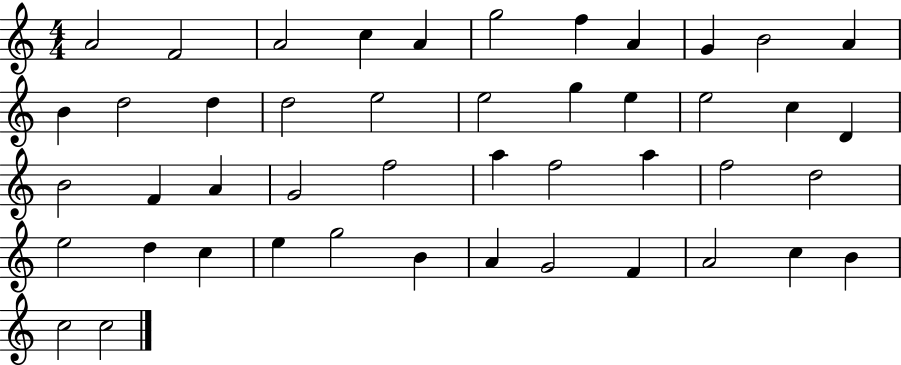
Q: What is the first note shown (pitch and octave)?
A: A4